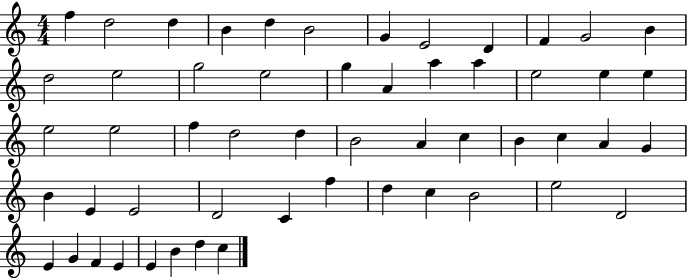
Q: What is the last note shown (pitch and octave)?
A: C5